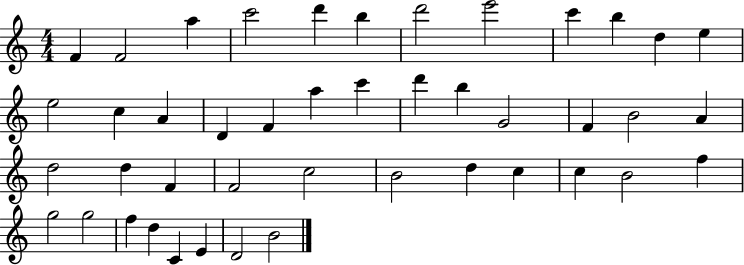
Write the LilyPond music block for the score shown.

{
  \clef treble
  \numericTimeSignature
  \time 4/4
  \key c \major
  f'4 f'2 a''4 | c'''2 d'''4 b''4 | d'''2 e'''2 | c'''4 b''4 d''4 e''4 | \break e''2 c''4 a'4 | d'4 f'4 a''4 c'''4 | d'''4 b''4 g'2 | f'4 b'2 a'4 | \break d''2 d''4 f'4 | f'2 c''2 | b'2 d''4 c''4 | c''4 b'2 f''4 | \break g''2 g''2 | f''4 d''4 c'4 e'4 | d'2 b'2 | \bar "|."
}